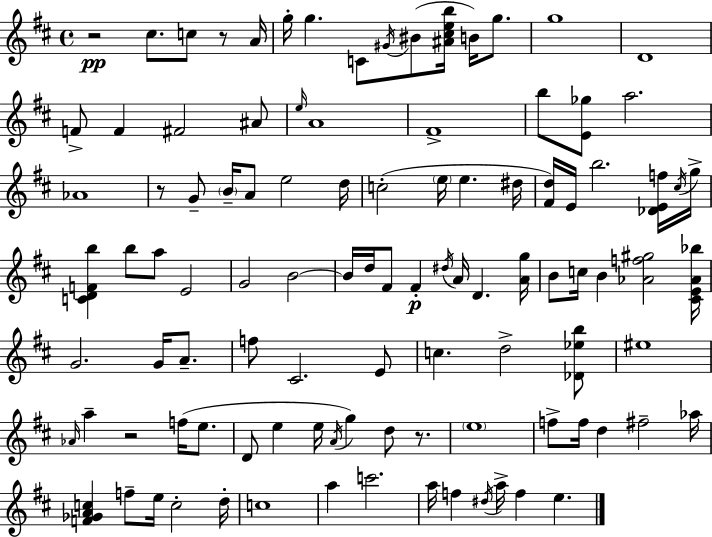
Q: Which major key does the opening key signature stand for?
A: D major